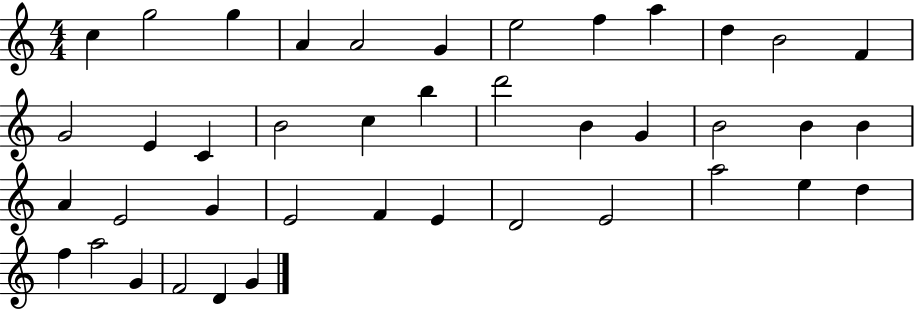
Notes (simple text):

C5/q G5/h G5/q A4/q A4/h G4/q E5/h F5/q A5/q D5/q B4/h F4/q G4/h E4/q C4/q B4/h C5/q B5/q D6/h B4/q G4/q B4/h B4/q B4/q A4/q E4/h G4/q E4/h F4/q E4/q D4/h E4/h A5/h E5/q D5/q F5/q A5/h G4/q F4/h D4/q G4/q